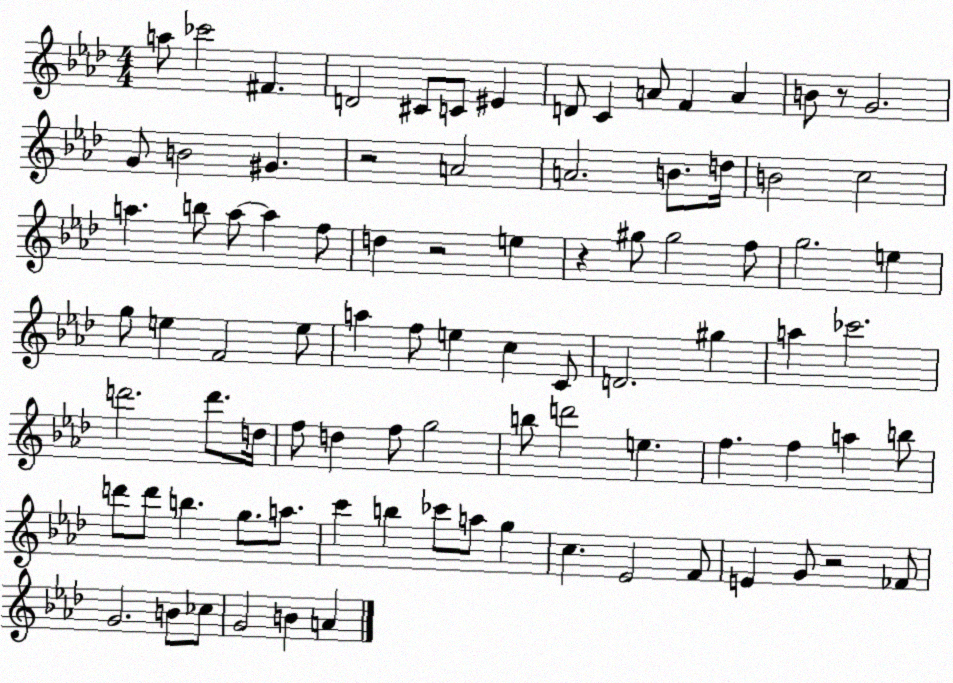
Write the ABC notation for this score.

X:1
T:
M:4/4
L:1/8
K:Ab
=a _c'4 ^F3 | =D4 ^C =C ^E2 | =D C2 =A F2 =A2 | =B z G6 |
G =B4 ^G3 | z4 =A4 | =A6 =B3/2 =d/2 | =B4 c4 |
=a3 =b =a- =a2 f | =d2 z4 =e2 | z2 ^g ^g4 f | g6 =e2 |
g =e2 F4 =e | =a2 f =e2 c2 C | =D6 ^g2 | =a2 _c'6 |
=d'6 =d'3/2 =d/2 | f =d2 f g4 | =b =d'4 =e3 | f3 f2 =a2 =b |
=d' =d' =b3 g3/2 =a3/2 | c'2 =b2 _c' =a g2 | c3 E4 F | =E2 G z4 _F |
G6 =B _c | G4 =B2 =A2 |]